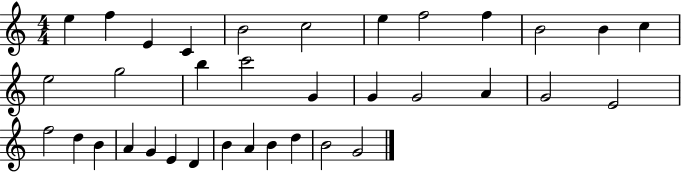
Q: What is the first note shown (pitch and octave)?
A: E5